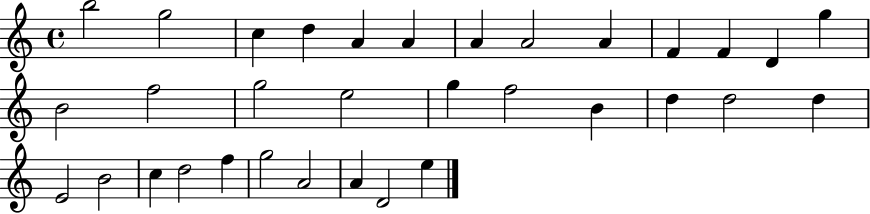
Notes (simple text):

B5/h G5/h C5/q D5/q A4/q A4/q A4/q A4/h A4/q F4/q F4/q D4/q G5/q B4/h F5/h G5/h E5/h G5/q F5/h B4/q D5/q D5/h D5/q E4/h B4/h C5/q D5/h F5/q G5/h A4/h A4/q D4/h E5/q